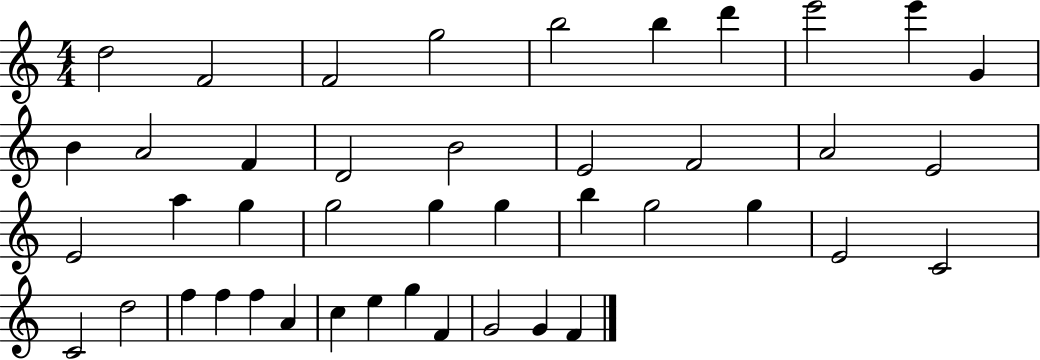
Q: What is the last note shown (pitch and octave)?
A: F4